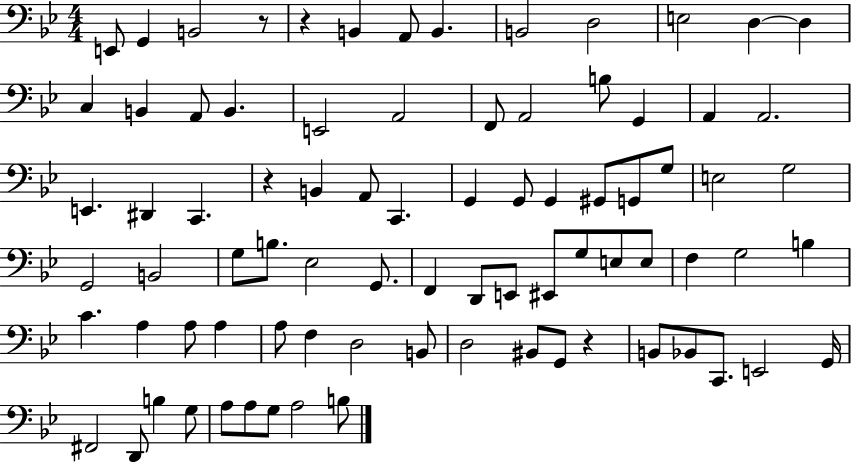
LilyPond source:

{
  \clef bass
  \numericTimeSignature
  \time 4/4
  \key bes \major
  e,8 g,4 b,2 r8 | r4 b,4 a,8 b,4. | b,2 d2 | e2 d4~ d4 | \break c4 b,4 a,8 b,4. | e,2 a,2 | f,8 a,2 b8 g,4 | a,4 a,2. | \break e,4. dis,4 c,4. | r4 b,4 a,8 c,4. | g,4 g,8 g,4 gis,8 g,8 g8 | e2 g2 | \break g,2 b,2 | g8 b8. ees2 g,8. | f,4 d,8 e,8 eis,8 g8 e8 e8 | f4 g2 b4 | \break c'4. a4 a8 a4 | a8 f4 d2 b,8 | d2 bis,8 g,8 r4 | b,8 bes,8 c,8. e,2 g,16 | \break fis,2 d,8 b4 g8 | a8 a8 g8 a2 b8 | \bar "|."
}